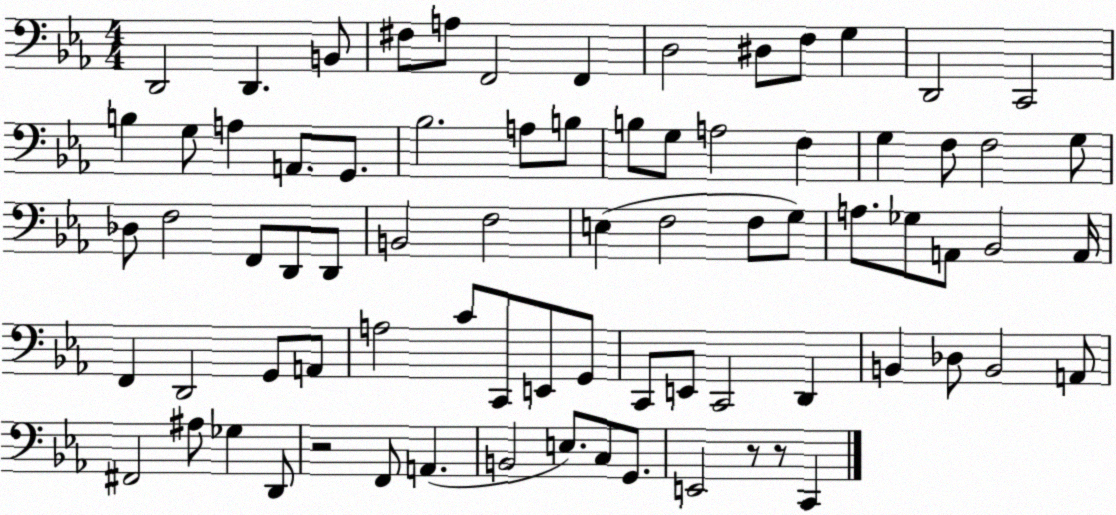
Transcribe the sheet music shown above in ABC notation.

X:1
T:
M:4/4
L:1/8
K:Eb clef=bass
D,,4 D,,3 =B,, | ^F, =A, =F,,4 =F,,2 | D,4 ^D, F, G,2 | D,,4 C,,4 |
=B,2 G, =A,2 =A,,3/2 G,,3/2 | B,6 =A, =B, | =B, G, =A,4 F,2 | G,2 F, F,4 G, |
_D, F,4 F,, =D,, =D,, | =B,,4 F,4 | (=E,2 F,4 F, G,) | =A,3/2 _G, =A,, B,,4 =A,,/2 |
F,,2 D,,4 G,, =A,, | =A,4 C C,, =E,, G,, | C,, =E,, C,,4 D,,2 | =B,,2 _D, =B,,4 =A,, |
^F,,4 ^A, _G,2 D,, | z4 F,, (=A,,3 | =B,,4 =E,3/2) C, G,,3/2 | =E,,4 z z C,,2 |]